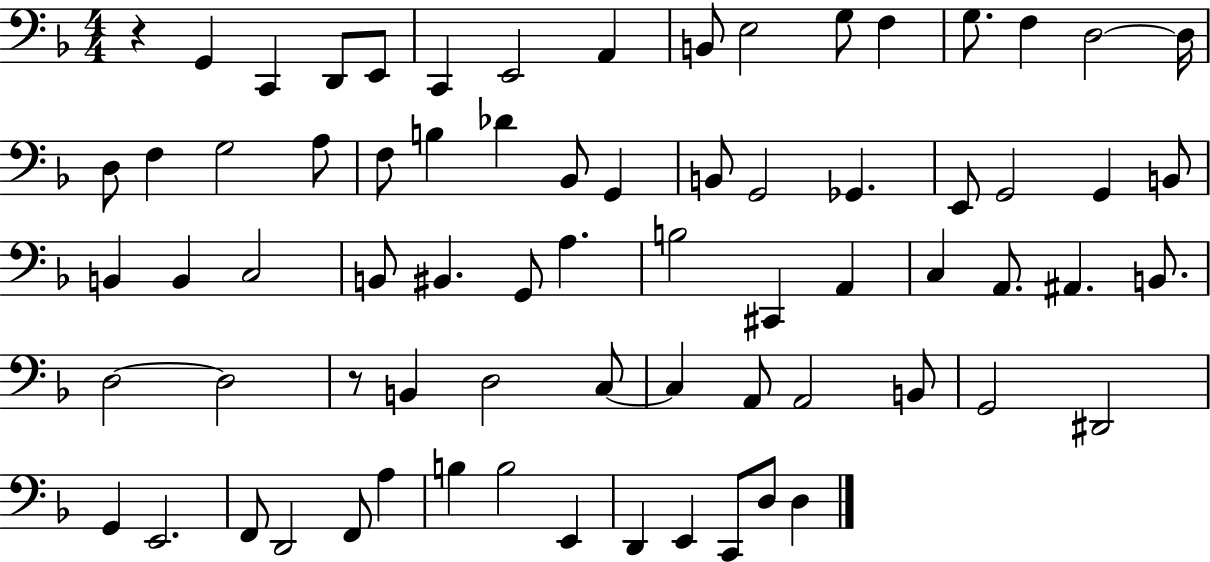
R/q G2/q C2/q D2/e E2/e C2/q E2/h A2/q B2/e E3/h G3/e F3/q G3/e. F3/q D3/h D3/s D3/e F3/q G3/h A3/e F3/e B3/q Db4/q Bb2/e G2/q B2/e G2/h Gb2/q. E2/e G2/h G2/q B2/e B2/q B2/q C3/h B2/e B#2/q. G2/e A3/q. B3/h C#2/q A2/q C3/q A2/e. A#2/q. B2/e. D3/h D3/h R/e B2/q D3/h C3/e C3/q A2/e A2/h B2/e G2/h D#2/h G2/q E2/h. F2/e D2/h F2/e A3/q B3/q B3/h E2/q D2/q E2/q C2/e D3/e D3/q